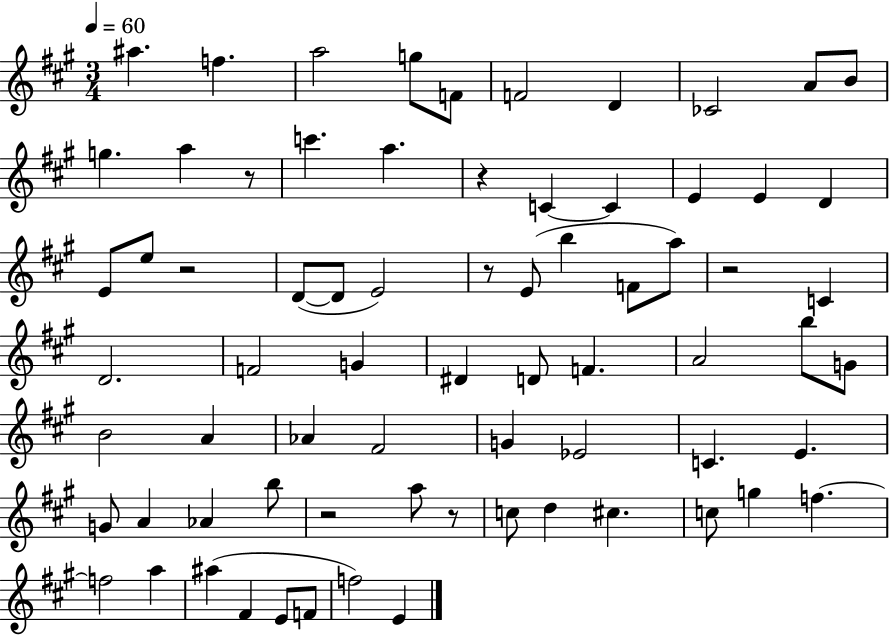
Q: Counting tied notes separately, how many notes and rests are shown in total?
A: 72